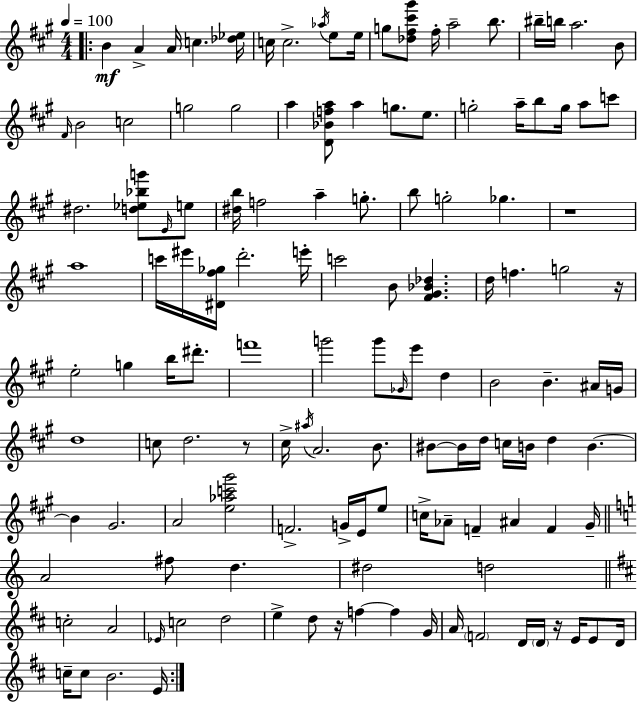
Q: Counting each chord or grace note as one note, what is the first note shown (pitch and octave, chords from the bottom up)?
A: B4